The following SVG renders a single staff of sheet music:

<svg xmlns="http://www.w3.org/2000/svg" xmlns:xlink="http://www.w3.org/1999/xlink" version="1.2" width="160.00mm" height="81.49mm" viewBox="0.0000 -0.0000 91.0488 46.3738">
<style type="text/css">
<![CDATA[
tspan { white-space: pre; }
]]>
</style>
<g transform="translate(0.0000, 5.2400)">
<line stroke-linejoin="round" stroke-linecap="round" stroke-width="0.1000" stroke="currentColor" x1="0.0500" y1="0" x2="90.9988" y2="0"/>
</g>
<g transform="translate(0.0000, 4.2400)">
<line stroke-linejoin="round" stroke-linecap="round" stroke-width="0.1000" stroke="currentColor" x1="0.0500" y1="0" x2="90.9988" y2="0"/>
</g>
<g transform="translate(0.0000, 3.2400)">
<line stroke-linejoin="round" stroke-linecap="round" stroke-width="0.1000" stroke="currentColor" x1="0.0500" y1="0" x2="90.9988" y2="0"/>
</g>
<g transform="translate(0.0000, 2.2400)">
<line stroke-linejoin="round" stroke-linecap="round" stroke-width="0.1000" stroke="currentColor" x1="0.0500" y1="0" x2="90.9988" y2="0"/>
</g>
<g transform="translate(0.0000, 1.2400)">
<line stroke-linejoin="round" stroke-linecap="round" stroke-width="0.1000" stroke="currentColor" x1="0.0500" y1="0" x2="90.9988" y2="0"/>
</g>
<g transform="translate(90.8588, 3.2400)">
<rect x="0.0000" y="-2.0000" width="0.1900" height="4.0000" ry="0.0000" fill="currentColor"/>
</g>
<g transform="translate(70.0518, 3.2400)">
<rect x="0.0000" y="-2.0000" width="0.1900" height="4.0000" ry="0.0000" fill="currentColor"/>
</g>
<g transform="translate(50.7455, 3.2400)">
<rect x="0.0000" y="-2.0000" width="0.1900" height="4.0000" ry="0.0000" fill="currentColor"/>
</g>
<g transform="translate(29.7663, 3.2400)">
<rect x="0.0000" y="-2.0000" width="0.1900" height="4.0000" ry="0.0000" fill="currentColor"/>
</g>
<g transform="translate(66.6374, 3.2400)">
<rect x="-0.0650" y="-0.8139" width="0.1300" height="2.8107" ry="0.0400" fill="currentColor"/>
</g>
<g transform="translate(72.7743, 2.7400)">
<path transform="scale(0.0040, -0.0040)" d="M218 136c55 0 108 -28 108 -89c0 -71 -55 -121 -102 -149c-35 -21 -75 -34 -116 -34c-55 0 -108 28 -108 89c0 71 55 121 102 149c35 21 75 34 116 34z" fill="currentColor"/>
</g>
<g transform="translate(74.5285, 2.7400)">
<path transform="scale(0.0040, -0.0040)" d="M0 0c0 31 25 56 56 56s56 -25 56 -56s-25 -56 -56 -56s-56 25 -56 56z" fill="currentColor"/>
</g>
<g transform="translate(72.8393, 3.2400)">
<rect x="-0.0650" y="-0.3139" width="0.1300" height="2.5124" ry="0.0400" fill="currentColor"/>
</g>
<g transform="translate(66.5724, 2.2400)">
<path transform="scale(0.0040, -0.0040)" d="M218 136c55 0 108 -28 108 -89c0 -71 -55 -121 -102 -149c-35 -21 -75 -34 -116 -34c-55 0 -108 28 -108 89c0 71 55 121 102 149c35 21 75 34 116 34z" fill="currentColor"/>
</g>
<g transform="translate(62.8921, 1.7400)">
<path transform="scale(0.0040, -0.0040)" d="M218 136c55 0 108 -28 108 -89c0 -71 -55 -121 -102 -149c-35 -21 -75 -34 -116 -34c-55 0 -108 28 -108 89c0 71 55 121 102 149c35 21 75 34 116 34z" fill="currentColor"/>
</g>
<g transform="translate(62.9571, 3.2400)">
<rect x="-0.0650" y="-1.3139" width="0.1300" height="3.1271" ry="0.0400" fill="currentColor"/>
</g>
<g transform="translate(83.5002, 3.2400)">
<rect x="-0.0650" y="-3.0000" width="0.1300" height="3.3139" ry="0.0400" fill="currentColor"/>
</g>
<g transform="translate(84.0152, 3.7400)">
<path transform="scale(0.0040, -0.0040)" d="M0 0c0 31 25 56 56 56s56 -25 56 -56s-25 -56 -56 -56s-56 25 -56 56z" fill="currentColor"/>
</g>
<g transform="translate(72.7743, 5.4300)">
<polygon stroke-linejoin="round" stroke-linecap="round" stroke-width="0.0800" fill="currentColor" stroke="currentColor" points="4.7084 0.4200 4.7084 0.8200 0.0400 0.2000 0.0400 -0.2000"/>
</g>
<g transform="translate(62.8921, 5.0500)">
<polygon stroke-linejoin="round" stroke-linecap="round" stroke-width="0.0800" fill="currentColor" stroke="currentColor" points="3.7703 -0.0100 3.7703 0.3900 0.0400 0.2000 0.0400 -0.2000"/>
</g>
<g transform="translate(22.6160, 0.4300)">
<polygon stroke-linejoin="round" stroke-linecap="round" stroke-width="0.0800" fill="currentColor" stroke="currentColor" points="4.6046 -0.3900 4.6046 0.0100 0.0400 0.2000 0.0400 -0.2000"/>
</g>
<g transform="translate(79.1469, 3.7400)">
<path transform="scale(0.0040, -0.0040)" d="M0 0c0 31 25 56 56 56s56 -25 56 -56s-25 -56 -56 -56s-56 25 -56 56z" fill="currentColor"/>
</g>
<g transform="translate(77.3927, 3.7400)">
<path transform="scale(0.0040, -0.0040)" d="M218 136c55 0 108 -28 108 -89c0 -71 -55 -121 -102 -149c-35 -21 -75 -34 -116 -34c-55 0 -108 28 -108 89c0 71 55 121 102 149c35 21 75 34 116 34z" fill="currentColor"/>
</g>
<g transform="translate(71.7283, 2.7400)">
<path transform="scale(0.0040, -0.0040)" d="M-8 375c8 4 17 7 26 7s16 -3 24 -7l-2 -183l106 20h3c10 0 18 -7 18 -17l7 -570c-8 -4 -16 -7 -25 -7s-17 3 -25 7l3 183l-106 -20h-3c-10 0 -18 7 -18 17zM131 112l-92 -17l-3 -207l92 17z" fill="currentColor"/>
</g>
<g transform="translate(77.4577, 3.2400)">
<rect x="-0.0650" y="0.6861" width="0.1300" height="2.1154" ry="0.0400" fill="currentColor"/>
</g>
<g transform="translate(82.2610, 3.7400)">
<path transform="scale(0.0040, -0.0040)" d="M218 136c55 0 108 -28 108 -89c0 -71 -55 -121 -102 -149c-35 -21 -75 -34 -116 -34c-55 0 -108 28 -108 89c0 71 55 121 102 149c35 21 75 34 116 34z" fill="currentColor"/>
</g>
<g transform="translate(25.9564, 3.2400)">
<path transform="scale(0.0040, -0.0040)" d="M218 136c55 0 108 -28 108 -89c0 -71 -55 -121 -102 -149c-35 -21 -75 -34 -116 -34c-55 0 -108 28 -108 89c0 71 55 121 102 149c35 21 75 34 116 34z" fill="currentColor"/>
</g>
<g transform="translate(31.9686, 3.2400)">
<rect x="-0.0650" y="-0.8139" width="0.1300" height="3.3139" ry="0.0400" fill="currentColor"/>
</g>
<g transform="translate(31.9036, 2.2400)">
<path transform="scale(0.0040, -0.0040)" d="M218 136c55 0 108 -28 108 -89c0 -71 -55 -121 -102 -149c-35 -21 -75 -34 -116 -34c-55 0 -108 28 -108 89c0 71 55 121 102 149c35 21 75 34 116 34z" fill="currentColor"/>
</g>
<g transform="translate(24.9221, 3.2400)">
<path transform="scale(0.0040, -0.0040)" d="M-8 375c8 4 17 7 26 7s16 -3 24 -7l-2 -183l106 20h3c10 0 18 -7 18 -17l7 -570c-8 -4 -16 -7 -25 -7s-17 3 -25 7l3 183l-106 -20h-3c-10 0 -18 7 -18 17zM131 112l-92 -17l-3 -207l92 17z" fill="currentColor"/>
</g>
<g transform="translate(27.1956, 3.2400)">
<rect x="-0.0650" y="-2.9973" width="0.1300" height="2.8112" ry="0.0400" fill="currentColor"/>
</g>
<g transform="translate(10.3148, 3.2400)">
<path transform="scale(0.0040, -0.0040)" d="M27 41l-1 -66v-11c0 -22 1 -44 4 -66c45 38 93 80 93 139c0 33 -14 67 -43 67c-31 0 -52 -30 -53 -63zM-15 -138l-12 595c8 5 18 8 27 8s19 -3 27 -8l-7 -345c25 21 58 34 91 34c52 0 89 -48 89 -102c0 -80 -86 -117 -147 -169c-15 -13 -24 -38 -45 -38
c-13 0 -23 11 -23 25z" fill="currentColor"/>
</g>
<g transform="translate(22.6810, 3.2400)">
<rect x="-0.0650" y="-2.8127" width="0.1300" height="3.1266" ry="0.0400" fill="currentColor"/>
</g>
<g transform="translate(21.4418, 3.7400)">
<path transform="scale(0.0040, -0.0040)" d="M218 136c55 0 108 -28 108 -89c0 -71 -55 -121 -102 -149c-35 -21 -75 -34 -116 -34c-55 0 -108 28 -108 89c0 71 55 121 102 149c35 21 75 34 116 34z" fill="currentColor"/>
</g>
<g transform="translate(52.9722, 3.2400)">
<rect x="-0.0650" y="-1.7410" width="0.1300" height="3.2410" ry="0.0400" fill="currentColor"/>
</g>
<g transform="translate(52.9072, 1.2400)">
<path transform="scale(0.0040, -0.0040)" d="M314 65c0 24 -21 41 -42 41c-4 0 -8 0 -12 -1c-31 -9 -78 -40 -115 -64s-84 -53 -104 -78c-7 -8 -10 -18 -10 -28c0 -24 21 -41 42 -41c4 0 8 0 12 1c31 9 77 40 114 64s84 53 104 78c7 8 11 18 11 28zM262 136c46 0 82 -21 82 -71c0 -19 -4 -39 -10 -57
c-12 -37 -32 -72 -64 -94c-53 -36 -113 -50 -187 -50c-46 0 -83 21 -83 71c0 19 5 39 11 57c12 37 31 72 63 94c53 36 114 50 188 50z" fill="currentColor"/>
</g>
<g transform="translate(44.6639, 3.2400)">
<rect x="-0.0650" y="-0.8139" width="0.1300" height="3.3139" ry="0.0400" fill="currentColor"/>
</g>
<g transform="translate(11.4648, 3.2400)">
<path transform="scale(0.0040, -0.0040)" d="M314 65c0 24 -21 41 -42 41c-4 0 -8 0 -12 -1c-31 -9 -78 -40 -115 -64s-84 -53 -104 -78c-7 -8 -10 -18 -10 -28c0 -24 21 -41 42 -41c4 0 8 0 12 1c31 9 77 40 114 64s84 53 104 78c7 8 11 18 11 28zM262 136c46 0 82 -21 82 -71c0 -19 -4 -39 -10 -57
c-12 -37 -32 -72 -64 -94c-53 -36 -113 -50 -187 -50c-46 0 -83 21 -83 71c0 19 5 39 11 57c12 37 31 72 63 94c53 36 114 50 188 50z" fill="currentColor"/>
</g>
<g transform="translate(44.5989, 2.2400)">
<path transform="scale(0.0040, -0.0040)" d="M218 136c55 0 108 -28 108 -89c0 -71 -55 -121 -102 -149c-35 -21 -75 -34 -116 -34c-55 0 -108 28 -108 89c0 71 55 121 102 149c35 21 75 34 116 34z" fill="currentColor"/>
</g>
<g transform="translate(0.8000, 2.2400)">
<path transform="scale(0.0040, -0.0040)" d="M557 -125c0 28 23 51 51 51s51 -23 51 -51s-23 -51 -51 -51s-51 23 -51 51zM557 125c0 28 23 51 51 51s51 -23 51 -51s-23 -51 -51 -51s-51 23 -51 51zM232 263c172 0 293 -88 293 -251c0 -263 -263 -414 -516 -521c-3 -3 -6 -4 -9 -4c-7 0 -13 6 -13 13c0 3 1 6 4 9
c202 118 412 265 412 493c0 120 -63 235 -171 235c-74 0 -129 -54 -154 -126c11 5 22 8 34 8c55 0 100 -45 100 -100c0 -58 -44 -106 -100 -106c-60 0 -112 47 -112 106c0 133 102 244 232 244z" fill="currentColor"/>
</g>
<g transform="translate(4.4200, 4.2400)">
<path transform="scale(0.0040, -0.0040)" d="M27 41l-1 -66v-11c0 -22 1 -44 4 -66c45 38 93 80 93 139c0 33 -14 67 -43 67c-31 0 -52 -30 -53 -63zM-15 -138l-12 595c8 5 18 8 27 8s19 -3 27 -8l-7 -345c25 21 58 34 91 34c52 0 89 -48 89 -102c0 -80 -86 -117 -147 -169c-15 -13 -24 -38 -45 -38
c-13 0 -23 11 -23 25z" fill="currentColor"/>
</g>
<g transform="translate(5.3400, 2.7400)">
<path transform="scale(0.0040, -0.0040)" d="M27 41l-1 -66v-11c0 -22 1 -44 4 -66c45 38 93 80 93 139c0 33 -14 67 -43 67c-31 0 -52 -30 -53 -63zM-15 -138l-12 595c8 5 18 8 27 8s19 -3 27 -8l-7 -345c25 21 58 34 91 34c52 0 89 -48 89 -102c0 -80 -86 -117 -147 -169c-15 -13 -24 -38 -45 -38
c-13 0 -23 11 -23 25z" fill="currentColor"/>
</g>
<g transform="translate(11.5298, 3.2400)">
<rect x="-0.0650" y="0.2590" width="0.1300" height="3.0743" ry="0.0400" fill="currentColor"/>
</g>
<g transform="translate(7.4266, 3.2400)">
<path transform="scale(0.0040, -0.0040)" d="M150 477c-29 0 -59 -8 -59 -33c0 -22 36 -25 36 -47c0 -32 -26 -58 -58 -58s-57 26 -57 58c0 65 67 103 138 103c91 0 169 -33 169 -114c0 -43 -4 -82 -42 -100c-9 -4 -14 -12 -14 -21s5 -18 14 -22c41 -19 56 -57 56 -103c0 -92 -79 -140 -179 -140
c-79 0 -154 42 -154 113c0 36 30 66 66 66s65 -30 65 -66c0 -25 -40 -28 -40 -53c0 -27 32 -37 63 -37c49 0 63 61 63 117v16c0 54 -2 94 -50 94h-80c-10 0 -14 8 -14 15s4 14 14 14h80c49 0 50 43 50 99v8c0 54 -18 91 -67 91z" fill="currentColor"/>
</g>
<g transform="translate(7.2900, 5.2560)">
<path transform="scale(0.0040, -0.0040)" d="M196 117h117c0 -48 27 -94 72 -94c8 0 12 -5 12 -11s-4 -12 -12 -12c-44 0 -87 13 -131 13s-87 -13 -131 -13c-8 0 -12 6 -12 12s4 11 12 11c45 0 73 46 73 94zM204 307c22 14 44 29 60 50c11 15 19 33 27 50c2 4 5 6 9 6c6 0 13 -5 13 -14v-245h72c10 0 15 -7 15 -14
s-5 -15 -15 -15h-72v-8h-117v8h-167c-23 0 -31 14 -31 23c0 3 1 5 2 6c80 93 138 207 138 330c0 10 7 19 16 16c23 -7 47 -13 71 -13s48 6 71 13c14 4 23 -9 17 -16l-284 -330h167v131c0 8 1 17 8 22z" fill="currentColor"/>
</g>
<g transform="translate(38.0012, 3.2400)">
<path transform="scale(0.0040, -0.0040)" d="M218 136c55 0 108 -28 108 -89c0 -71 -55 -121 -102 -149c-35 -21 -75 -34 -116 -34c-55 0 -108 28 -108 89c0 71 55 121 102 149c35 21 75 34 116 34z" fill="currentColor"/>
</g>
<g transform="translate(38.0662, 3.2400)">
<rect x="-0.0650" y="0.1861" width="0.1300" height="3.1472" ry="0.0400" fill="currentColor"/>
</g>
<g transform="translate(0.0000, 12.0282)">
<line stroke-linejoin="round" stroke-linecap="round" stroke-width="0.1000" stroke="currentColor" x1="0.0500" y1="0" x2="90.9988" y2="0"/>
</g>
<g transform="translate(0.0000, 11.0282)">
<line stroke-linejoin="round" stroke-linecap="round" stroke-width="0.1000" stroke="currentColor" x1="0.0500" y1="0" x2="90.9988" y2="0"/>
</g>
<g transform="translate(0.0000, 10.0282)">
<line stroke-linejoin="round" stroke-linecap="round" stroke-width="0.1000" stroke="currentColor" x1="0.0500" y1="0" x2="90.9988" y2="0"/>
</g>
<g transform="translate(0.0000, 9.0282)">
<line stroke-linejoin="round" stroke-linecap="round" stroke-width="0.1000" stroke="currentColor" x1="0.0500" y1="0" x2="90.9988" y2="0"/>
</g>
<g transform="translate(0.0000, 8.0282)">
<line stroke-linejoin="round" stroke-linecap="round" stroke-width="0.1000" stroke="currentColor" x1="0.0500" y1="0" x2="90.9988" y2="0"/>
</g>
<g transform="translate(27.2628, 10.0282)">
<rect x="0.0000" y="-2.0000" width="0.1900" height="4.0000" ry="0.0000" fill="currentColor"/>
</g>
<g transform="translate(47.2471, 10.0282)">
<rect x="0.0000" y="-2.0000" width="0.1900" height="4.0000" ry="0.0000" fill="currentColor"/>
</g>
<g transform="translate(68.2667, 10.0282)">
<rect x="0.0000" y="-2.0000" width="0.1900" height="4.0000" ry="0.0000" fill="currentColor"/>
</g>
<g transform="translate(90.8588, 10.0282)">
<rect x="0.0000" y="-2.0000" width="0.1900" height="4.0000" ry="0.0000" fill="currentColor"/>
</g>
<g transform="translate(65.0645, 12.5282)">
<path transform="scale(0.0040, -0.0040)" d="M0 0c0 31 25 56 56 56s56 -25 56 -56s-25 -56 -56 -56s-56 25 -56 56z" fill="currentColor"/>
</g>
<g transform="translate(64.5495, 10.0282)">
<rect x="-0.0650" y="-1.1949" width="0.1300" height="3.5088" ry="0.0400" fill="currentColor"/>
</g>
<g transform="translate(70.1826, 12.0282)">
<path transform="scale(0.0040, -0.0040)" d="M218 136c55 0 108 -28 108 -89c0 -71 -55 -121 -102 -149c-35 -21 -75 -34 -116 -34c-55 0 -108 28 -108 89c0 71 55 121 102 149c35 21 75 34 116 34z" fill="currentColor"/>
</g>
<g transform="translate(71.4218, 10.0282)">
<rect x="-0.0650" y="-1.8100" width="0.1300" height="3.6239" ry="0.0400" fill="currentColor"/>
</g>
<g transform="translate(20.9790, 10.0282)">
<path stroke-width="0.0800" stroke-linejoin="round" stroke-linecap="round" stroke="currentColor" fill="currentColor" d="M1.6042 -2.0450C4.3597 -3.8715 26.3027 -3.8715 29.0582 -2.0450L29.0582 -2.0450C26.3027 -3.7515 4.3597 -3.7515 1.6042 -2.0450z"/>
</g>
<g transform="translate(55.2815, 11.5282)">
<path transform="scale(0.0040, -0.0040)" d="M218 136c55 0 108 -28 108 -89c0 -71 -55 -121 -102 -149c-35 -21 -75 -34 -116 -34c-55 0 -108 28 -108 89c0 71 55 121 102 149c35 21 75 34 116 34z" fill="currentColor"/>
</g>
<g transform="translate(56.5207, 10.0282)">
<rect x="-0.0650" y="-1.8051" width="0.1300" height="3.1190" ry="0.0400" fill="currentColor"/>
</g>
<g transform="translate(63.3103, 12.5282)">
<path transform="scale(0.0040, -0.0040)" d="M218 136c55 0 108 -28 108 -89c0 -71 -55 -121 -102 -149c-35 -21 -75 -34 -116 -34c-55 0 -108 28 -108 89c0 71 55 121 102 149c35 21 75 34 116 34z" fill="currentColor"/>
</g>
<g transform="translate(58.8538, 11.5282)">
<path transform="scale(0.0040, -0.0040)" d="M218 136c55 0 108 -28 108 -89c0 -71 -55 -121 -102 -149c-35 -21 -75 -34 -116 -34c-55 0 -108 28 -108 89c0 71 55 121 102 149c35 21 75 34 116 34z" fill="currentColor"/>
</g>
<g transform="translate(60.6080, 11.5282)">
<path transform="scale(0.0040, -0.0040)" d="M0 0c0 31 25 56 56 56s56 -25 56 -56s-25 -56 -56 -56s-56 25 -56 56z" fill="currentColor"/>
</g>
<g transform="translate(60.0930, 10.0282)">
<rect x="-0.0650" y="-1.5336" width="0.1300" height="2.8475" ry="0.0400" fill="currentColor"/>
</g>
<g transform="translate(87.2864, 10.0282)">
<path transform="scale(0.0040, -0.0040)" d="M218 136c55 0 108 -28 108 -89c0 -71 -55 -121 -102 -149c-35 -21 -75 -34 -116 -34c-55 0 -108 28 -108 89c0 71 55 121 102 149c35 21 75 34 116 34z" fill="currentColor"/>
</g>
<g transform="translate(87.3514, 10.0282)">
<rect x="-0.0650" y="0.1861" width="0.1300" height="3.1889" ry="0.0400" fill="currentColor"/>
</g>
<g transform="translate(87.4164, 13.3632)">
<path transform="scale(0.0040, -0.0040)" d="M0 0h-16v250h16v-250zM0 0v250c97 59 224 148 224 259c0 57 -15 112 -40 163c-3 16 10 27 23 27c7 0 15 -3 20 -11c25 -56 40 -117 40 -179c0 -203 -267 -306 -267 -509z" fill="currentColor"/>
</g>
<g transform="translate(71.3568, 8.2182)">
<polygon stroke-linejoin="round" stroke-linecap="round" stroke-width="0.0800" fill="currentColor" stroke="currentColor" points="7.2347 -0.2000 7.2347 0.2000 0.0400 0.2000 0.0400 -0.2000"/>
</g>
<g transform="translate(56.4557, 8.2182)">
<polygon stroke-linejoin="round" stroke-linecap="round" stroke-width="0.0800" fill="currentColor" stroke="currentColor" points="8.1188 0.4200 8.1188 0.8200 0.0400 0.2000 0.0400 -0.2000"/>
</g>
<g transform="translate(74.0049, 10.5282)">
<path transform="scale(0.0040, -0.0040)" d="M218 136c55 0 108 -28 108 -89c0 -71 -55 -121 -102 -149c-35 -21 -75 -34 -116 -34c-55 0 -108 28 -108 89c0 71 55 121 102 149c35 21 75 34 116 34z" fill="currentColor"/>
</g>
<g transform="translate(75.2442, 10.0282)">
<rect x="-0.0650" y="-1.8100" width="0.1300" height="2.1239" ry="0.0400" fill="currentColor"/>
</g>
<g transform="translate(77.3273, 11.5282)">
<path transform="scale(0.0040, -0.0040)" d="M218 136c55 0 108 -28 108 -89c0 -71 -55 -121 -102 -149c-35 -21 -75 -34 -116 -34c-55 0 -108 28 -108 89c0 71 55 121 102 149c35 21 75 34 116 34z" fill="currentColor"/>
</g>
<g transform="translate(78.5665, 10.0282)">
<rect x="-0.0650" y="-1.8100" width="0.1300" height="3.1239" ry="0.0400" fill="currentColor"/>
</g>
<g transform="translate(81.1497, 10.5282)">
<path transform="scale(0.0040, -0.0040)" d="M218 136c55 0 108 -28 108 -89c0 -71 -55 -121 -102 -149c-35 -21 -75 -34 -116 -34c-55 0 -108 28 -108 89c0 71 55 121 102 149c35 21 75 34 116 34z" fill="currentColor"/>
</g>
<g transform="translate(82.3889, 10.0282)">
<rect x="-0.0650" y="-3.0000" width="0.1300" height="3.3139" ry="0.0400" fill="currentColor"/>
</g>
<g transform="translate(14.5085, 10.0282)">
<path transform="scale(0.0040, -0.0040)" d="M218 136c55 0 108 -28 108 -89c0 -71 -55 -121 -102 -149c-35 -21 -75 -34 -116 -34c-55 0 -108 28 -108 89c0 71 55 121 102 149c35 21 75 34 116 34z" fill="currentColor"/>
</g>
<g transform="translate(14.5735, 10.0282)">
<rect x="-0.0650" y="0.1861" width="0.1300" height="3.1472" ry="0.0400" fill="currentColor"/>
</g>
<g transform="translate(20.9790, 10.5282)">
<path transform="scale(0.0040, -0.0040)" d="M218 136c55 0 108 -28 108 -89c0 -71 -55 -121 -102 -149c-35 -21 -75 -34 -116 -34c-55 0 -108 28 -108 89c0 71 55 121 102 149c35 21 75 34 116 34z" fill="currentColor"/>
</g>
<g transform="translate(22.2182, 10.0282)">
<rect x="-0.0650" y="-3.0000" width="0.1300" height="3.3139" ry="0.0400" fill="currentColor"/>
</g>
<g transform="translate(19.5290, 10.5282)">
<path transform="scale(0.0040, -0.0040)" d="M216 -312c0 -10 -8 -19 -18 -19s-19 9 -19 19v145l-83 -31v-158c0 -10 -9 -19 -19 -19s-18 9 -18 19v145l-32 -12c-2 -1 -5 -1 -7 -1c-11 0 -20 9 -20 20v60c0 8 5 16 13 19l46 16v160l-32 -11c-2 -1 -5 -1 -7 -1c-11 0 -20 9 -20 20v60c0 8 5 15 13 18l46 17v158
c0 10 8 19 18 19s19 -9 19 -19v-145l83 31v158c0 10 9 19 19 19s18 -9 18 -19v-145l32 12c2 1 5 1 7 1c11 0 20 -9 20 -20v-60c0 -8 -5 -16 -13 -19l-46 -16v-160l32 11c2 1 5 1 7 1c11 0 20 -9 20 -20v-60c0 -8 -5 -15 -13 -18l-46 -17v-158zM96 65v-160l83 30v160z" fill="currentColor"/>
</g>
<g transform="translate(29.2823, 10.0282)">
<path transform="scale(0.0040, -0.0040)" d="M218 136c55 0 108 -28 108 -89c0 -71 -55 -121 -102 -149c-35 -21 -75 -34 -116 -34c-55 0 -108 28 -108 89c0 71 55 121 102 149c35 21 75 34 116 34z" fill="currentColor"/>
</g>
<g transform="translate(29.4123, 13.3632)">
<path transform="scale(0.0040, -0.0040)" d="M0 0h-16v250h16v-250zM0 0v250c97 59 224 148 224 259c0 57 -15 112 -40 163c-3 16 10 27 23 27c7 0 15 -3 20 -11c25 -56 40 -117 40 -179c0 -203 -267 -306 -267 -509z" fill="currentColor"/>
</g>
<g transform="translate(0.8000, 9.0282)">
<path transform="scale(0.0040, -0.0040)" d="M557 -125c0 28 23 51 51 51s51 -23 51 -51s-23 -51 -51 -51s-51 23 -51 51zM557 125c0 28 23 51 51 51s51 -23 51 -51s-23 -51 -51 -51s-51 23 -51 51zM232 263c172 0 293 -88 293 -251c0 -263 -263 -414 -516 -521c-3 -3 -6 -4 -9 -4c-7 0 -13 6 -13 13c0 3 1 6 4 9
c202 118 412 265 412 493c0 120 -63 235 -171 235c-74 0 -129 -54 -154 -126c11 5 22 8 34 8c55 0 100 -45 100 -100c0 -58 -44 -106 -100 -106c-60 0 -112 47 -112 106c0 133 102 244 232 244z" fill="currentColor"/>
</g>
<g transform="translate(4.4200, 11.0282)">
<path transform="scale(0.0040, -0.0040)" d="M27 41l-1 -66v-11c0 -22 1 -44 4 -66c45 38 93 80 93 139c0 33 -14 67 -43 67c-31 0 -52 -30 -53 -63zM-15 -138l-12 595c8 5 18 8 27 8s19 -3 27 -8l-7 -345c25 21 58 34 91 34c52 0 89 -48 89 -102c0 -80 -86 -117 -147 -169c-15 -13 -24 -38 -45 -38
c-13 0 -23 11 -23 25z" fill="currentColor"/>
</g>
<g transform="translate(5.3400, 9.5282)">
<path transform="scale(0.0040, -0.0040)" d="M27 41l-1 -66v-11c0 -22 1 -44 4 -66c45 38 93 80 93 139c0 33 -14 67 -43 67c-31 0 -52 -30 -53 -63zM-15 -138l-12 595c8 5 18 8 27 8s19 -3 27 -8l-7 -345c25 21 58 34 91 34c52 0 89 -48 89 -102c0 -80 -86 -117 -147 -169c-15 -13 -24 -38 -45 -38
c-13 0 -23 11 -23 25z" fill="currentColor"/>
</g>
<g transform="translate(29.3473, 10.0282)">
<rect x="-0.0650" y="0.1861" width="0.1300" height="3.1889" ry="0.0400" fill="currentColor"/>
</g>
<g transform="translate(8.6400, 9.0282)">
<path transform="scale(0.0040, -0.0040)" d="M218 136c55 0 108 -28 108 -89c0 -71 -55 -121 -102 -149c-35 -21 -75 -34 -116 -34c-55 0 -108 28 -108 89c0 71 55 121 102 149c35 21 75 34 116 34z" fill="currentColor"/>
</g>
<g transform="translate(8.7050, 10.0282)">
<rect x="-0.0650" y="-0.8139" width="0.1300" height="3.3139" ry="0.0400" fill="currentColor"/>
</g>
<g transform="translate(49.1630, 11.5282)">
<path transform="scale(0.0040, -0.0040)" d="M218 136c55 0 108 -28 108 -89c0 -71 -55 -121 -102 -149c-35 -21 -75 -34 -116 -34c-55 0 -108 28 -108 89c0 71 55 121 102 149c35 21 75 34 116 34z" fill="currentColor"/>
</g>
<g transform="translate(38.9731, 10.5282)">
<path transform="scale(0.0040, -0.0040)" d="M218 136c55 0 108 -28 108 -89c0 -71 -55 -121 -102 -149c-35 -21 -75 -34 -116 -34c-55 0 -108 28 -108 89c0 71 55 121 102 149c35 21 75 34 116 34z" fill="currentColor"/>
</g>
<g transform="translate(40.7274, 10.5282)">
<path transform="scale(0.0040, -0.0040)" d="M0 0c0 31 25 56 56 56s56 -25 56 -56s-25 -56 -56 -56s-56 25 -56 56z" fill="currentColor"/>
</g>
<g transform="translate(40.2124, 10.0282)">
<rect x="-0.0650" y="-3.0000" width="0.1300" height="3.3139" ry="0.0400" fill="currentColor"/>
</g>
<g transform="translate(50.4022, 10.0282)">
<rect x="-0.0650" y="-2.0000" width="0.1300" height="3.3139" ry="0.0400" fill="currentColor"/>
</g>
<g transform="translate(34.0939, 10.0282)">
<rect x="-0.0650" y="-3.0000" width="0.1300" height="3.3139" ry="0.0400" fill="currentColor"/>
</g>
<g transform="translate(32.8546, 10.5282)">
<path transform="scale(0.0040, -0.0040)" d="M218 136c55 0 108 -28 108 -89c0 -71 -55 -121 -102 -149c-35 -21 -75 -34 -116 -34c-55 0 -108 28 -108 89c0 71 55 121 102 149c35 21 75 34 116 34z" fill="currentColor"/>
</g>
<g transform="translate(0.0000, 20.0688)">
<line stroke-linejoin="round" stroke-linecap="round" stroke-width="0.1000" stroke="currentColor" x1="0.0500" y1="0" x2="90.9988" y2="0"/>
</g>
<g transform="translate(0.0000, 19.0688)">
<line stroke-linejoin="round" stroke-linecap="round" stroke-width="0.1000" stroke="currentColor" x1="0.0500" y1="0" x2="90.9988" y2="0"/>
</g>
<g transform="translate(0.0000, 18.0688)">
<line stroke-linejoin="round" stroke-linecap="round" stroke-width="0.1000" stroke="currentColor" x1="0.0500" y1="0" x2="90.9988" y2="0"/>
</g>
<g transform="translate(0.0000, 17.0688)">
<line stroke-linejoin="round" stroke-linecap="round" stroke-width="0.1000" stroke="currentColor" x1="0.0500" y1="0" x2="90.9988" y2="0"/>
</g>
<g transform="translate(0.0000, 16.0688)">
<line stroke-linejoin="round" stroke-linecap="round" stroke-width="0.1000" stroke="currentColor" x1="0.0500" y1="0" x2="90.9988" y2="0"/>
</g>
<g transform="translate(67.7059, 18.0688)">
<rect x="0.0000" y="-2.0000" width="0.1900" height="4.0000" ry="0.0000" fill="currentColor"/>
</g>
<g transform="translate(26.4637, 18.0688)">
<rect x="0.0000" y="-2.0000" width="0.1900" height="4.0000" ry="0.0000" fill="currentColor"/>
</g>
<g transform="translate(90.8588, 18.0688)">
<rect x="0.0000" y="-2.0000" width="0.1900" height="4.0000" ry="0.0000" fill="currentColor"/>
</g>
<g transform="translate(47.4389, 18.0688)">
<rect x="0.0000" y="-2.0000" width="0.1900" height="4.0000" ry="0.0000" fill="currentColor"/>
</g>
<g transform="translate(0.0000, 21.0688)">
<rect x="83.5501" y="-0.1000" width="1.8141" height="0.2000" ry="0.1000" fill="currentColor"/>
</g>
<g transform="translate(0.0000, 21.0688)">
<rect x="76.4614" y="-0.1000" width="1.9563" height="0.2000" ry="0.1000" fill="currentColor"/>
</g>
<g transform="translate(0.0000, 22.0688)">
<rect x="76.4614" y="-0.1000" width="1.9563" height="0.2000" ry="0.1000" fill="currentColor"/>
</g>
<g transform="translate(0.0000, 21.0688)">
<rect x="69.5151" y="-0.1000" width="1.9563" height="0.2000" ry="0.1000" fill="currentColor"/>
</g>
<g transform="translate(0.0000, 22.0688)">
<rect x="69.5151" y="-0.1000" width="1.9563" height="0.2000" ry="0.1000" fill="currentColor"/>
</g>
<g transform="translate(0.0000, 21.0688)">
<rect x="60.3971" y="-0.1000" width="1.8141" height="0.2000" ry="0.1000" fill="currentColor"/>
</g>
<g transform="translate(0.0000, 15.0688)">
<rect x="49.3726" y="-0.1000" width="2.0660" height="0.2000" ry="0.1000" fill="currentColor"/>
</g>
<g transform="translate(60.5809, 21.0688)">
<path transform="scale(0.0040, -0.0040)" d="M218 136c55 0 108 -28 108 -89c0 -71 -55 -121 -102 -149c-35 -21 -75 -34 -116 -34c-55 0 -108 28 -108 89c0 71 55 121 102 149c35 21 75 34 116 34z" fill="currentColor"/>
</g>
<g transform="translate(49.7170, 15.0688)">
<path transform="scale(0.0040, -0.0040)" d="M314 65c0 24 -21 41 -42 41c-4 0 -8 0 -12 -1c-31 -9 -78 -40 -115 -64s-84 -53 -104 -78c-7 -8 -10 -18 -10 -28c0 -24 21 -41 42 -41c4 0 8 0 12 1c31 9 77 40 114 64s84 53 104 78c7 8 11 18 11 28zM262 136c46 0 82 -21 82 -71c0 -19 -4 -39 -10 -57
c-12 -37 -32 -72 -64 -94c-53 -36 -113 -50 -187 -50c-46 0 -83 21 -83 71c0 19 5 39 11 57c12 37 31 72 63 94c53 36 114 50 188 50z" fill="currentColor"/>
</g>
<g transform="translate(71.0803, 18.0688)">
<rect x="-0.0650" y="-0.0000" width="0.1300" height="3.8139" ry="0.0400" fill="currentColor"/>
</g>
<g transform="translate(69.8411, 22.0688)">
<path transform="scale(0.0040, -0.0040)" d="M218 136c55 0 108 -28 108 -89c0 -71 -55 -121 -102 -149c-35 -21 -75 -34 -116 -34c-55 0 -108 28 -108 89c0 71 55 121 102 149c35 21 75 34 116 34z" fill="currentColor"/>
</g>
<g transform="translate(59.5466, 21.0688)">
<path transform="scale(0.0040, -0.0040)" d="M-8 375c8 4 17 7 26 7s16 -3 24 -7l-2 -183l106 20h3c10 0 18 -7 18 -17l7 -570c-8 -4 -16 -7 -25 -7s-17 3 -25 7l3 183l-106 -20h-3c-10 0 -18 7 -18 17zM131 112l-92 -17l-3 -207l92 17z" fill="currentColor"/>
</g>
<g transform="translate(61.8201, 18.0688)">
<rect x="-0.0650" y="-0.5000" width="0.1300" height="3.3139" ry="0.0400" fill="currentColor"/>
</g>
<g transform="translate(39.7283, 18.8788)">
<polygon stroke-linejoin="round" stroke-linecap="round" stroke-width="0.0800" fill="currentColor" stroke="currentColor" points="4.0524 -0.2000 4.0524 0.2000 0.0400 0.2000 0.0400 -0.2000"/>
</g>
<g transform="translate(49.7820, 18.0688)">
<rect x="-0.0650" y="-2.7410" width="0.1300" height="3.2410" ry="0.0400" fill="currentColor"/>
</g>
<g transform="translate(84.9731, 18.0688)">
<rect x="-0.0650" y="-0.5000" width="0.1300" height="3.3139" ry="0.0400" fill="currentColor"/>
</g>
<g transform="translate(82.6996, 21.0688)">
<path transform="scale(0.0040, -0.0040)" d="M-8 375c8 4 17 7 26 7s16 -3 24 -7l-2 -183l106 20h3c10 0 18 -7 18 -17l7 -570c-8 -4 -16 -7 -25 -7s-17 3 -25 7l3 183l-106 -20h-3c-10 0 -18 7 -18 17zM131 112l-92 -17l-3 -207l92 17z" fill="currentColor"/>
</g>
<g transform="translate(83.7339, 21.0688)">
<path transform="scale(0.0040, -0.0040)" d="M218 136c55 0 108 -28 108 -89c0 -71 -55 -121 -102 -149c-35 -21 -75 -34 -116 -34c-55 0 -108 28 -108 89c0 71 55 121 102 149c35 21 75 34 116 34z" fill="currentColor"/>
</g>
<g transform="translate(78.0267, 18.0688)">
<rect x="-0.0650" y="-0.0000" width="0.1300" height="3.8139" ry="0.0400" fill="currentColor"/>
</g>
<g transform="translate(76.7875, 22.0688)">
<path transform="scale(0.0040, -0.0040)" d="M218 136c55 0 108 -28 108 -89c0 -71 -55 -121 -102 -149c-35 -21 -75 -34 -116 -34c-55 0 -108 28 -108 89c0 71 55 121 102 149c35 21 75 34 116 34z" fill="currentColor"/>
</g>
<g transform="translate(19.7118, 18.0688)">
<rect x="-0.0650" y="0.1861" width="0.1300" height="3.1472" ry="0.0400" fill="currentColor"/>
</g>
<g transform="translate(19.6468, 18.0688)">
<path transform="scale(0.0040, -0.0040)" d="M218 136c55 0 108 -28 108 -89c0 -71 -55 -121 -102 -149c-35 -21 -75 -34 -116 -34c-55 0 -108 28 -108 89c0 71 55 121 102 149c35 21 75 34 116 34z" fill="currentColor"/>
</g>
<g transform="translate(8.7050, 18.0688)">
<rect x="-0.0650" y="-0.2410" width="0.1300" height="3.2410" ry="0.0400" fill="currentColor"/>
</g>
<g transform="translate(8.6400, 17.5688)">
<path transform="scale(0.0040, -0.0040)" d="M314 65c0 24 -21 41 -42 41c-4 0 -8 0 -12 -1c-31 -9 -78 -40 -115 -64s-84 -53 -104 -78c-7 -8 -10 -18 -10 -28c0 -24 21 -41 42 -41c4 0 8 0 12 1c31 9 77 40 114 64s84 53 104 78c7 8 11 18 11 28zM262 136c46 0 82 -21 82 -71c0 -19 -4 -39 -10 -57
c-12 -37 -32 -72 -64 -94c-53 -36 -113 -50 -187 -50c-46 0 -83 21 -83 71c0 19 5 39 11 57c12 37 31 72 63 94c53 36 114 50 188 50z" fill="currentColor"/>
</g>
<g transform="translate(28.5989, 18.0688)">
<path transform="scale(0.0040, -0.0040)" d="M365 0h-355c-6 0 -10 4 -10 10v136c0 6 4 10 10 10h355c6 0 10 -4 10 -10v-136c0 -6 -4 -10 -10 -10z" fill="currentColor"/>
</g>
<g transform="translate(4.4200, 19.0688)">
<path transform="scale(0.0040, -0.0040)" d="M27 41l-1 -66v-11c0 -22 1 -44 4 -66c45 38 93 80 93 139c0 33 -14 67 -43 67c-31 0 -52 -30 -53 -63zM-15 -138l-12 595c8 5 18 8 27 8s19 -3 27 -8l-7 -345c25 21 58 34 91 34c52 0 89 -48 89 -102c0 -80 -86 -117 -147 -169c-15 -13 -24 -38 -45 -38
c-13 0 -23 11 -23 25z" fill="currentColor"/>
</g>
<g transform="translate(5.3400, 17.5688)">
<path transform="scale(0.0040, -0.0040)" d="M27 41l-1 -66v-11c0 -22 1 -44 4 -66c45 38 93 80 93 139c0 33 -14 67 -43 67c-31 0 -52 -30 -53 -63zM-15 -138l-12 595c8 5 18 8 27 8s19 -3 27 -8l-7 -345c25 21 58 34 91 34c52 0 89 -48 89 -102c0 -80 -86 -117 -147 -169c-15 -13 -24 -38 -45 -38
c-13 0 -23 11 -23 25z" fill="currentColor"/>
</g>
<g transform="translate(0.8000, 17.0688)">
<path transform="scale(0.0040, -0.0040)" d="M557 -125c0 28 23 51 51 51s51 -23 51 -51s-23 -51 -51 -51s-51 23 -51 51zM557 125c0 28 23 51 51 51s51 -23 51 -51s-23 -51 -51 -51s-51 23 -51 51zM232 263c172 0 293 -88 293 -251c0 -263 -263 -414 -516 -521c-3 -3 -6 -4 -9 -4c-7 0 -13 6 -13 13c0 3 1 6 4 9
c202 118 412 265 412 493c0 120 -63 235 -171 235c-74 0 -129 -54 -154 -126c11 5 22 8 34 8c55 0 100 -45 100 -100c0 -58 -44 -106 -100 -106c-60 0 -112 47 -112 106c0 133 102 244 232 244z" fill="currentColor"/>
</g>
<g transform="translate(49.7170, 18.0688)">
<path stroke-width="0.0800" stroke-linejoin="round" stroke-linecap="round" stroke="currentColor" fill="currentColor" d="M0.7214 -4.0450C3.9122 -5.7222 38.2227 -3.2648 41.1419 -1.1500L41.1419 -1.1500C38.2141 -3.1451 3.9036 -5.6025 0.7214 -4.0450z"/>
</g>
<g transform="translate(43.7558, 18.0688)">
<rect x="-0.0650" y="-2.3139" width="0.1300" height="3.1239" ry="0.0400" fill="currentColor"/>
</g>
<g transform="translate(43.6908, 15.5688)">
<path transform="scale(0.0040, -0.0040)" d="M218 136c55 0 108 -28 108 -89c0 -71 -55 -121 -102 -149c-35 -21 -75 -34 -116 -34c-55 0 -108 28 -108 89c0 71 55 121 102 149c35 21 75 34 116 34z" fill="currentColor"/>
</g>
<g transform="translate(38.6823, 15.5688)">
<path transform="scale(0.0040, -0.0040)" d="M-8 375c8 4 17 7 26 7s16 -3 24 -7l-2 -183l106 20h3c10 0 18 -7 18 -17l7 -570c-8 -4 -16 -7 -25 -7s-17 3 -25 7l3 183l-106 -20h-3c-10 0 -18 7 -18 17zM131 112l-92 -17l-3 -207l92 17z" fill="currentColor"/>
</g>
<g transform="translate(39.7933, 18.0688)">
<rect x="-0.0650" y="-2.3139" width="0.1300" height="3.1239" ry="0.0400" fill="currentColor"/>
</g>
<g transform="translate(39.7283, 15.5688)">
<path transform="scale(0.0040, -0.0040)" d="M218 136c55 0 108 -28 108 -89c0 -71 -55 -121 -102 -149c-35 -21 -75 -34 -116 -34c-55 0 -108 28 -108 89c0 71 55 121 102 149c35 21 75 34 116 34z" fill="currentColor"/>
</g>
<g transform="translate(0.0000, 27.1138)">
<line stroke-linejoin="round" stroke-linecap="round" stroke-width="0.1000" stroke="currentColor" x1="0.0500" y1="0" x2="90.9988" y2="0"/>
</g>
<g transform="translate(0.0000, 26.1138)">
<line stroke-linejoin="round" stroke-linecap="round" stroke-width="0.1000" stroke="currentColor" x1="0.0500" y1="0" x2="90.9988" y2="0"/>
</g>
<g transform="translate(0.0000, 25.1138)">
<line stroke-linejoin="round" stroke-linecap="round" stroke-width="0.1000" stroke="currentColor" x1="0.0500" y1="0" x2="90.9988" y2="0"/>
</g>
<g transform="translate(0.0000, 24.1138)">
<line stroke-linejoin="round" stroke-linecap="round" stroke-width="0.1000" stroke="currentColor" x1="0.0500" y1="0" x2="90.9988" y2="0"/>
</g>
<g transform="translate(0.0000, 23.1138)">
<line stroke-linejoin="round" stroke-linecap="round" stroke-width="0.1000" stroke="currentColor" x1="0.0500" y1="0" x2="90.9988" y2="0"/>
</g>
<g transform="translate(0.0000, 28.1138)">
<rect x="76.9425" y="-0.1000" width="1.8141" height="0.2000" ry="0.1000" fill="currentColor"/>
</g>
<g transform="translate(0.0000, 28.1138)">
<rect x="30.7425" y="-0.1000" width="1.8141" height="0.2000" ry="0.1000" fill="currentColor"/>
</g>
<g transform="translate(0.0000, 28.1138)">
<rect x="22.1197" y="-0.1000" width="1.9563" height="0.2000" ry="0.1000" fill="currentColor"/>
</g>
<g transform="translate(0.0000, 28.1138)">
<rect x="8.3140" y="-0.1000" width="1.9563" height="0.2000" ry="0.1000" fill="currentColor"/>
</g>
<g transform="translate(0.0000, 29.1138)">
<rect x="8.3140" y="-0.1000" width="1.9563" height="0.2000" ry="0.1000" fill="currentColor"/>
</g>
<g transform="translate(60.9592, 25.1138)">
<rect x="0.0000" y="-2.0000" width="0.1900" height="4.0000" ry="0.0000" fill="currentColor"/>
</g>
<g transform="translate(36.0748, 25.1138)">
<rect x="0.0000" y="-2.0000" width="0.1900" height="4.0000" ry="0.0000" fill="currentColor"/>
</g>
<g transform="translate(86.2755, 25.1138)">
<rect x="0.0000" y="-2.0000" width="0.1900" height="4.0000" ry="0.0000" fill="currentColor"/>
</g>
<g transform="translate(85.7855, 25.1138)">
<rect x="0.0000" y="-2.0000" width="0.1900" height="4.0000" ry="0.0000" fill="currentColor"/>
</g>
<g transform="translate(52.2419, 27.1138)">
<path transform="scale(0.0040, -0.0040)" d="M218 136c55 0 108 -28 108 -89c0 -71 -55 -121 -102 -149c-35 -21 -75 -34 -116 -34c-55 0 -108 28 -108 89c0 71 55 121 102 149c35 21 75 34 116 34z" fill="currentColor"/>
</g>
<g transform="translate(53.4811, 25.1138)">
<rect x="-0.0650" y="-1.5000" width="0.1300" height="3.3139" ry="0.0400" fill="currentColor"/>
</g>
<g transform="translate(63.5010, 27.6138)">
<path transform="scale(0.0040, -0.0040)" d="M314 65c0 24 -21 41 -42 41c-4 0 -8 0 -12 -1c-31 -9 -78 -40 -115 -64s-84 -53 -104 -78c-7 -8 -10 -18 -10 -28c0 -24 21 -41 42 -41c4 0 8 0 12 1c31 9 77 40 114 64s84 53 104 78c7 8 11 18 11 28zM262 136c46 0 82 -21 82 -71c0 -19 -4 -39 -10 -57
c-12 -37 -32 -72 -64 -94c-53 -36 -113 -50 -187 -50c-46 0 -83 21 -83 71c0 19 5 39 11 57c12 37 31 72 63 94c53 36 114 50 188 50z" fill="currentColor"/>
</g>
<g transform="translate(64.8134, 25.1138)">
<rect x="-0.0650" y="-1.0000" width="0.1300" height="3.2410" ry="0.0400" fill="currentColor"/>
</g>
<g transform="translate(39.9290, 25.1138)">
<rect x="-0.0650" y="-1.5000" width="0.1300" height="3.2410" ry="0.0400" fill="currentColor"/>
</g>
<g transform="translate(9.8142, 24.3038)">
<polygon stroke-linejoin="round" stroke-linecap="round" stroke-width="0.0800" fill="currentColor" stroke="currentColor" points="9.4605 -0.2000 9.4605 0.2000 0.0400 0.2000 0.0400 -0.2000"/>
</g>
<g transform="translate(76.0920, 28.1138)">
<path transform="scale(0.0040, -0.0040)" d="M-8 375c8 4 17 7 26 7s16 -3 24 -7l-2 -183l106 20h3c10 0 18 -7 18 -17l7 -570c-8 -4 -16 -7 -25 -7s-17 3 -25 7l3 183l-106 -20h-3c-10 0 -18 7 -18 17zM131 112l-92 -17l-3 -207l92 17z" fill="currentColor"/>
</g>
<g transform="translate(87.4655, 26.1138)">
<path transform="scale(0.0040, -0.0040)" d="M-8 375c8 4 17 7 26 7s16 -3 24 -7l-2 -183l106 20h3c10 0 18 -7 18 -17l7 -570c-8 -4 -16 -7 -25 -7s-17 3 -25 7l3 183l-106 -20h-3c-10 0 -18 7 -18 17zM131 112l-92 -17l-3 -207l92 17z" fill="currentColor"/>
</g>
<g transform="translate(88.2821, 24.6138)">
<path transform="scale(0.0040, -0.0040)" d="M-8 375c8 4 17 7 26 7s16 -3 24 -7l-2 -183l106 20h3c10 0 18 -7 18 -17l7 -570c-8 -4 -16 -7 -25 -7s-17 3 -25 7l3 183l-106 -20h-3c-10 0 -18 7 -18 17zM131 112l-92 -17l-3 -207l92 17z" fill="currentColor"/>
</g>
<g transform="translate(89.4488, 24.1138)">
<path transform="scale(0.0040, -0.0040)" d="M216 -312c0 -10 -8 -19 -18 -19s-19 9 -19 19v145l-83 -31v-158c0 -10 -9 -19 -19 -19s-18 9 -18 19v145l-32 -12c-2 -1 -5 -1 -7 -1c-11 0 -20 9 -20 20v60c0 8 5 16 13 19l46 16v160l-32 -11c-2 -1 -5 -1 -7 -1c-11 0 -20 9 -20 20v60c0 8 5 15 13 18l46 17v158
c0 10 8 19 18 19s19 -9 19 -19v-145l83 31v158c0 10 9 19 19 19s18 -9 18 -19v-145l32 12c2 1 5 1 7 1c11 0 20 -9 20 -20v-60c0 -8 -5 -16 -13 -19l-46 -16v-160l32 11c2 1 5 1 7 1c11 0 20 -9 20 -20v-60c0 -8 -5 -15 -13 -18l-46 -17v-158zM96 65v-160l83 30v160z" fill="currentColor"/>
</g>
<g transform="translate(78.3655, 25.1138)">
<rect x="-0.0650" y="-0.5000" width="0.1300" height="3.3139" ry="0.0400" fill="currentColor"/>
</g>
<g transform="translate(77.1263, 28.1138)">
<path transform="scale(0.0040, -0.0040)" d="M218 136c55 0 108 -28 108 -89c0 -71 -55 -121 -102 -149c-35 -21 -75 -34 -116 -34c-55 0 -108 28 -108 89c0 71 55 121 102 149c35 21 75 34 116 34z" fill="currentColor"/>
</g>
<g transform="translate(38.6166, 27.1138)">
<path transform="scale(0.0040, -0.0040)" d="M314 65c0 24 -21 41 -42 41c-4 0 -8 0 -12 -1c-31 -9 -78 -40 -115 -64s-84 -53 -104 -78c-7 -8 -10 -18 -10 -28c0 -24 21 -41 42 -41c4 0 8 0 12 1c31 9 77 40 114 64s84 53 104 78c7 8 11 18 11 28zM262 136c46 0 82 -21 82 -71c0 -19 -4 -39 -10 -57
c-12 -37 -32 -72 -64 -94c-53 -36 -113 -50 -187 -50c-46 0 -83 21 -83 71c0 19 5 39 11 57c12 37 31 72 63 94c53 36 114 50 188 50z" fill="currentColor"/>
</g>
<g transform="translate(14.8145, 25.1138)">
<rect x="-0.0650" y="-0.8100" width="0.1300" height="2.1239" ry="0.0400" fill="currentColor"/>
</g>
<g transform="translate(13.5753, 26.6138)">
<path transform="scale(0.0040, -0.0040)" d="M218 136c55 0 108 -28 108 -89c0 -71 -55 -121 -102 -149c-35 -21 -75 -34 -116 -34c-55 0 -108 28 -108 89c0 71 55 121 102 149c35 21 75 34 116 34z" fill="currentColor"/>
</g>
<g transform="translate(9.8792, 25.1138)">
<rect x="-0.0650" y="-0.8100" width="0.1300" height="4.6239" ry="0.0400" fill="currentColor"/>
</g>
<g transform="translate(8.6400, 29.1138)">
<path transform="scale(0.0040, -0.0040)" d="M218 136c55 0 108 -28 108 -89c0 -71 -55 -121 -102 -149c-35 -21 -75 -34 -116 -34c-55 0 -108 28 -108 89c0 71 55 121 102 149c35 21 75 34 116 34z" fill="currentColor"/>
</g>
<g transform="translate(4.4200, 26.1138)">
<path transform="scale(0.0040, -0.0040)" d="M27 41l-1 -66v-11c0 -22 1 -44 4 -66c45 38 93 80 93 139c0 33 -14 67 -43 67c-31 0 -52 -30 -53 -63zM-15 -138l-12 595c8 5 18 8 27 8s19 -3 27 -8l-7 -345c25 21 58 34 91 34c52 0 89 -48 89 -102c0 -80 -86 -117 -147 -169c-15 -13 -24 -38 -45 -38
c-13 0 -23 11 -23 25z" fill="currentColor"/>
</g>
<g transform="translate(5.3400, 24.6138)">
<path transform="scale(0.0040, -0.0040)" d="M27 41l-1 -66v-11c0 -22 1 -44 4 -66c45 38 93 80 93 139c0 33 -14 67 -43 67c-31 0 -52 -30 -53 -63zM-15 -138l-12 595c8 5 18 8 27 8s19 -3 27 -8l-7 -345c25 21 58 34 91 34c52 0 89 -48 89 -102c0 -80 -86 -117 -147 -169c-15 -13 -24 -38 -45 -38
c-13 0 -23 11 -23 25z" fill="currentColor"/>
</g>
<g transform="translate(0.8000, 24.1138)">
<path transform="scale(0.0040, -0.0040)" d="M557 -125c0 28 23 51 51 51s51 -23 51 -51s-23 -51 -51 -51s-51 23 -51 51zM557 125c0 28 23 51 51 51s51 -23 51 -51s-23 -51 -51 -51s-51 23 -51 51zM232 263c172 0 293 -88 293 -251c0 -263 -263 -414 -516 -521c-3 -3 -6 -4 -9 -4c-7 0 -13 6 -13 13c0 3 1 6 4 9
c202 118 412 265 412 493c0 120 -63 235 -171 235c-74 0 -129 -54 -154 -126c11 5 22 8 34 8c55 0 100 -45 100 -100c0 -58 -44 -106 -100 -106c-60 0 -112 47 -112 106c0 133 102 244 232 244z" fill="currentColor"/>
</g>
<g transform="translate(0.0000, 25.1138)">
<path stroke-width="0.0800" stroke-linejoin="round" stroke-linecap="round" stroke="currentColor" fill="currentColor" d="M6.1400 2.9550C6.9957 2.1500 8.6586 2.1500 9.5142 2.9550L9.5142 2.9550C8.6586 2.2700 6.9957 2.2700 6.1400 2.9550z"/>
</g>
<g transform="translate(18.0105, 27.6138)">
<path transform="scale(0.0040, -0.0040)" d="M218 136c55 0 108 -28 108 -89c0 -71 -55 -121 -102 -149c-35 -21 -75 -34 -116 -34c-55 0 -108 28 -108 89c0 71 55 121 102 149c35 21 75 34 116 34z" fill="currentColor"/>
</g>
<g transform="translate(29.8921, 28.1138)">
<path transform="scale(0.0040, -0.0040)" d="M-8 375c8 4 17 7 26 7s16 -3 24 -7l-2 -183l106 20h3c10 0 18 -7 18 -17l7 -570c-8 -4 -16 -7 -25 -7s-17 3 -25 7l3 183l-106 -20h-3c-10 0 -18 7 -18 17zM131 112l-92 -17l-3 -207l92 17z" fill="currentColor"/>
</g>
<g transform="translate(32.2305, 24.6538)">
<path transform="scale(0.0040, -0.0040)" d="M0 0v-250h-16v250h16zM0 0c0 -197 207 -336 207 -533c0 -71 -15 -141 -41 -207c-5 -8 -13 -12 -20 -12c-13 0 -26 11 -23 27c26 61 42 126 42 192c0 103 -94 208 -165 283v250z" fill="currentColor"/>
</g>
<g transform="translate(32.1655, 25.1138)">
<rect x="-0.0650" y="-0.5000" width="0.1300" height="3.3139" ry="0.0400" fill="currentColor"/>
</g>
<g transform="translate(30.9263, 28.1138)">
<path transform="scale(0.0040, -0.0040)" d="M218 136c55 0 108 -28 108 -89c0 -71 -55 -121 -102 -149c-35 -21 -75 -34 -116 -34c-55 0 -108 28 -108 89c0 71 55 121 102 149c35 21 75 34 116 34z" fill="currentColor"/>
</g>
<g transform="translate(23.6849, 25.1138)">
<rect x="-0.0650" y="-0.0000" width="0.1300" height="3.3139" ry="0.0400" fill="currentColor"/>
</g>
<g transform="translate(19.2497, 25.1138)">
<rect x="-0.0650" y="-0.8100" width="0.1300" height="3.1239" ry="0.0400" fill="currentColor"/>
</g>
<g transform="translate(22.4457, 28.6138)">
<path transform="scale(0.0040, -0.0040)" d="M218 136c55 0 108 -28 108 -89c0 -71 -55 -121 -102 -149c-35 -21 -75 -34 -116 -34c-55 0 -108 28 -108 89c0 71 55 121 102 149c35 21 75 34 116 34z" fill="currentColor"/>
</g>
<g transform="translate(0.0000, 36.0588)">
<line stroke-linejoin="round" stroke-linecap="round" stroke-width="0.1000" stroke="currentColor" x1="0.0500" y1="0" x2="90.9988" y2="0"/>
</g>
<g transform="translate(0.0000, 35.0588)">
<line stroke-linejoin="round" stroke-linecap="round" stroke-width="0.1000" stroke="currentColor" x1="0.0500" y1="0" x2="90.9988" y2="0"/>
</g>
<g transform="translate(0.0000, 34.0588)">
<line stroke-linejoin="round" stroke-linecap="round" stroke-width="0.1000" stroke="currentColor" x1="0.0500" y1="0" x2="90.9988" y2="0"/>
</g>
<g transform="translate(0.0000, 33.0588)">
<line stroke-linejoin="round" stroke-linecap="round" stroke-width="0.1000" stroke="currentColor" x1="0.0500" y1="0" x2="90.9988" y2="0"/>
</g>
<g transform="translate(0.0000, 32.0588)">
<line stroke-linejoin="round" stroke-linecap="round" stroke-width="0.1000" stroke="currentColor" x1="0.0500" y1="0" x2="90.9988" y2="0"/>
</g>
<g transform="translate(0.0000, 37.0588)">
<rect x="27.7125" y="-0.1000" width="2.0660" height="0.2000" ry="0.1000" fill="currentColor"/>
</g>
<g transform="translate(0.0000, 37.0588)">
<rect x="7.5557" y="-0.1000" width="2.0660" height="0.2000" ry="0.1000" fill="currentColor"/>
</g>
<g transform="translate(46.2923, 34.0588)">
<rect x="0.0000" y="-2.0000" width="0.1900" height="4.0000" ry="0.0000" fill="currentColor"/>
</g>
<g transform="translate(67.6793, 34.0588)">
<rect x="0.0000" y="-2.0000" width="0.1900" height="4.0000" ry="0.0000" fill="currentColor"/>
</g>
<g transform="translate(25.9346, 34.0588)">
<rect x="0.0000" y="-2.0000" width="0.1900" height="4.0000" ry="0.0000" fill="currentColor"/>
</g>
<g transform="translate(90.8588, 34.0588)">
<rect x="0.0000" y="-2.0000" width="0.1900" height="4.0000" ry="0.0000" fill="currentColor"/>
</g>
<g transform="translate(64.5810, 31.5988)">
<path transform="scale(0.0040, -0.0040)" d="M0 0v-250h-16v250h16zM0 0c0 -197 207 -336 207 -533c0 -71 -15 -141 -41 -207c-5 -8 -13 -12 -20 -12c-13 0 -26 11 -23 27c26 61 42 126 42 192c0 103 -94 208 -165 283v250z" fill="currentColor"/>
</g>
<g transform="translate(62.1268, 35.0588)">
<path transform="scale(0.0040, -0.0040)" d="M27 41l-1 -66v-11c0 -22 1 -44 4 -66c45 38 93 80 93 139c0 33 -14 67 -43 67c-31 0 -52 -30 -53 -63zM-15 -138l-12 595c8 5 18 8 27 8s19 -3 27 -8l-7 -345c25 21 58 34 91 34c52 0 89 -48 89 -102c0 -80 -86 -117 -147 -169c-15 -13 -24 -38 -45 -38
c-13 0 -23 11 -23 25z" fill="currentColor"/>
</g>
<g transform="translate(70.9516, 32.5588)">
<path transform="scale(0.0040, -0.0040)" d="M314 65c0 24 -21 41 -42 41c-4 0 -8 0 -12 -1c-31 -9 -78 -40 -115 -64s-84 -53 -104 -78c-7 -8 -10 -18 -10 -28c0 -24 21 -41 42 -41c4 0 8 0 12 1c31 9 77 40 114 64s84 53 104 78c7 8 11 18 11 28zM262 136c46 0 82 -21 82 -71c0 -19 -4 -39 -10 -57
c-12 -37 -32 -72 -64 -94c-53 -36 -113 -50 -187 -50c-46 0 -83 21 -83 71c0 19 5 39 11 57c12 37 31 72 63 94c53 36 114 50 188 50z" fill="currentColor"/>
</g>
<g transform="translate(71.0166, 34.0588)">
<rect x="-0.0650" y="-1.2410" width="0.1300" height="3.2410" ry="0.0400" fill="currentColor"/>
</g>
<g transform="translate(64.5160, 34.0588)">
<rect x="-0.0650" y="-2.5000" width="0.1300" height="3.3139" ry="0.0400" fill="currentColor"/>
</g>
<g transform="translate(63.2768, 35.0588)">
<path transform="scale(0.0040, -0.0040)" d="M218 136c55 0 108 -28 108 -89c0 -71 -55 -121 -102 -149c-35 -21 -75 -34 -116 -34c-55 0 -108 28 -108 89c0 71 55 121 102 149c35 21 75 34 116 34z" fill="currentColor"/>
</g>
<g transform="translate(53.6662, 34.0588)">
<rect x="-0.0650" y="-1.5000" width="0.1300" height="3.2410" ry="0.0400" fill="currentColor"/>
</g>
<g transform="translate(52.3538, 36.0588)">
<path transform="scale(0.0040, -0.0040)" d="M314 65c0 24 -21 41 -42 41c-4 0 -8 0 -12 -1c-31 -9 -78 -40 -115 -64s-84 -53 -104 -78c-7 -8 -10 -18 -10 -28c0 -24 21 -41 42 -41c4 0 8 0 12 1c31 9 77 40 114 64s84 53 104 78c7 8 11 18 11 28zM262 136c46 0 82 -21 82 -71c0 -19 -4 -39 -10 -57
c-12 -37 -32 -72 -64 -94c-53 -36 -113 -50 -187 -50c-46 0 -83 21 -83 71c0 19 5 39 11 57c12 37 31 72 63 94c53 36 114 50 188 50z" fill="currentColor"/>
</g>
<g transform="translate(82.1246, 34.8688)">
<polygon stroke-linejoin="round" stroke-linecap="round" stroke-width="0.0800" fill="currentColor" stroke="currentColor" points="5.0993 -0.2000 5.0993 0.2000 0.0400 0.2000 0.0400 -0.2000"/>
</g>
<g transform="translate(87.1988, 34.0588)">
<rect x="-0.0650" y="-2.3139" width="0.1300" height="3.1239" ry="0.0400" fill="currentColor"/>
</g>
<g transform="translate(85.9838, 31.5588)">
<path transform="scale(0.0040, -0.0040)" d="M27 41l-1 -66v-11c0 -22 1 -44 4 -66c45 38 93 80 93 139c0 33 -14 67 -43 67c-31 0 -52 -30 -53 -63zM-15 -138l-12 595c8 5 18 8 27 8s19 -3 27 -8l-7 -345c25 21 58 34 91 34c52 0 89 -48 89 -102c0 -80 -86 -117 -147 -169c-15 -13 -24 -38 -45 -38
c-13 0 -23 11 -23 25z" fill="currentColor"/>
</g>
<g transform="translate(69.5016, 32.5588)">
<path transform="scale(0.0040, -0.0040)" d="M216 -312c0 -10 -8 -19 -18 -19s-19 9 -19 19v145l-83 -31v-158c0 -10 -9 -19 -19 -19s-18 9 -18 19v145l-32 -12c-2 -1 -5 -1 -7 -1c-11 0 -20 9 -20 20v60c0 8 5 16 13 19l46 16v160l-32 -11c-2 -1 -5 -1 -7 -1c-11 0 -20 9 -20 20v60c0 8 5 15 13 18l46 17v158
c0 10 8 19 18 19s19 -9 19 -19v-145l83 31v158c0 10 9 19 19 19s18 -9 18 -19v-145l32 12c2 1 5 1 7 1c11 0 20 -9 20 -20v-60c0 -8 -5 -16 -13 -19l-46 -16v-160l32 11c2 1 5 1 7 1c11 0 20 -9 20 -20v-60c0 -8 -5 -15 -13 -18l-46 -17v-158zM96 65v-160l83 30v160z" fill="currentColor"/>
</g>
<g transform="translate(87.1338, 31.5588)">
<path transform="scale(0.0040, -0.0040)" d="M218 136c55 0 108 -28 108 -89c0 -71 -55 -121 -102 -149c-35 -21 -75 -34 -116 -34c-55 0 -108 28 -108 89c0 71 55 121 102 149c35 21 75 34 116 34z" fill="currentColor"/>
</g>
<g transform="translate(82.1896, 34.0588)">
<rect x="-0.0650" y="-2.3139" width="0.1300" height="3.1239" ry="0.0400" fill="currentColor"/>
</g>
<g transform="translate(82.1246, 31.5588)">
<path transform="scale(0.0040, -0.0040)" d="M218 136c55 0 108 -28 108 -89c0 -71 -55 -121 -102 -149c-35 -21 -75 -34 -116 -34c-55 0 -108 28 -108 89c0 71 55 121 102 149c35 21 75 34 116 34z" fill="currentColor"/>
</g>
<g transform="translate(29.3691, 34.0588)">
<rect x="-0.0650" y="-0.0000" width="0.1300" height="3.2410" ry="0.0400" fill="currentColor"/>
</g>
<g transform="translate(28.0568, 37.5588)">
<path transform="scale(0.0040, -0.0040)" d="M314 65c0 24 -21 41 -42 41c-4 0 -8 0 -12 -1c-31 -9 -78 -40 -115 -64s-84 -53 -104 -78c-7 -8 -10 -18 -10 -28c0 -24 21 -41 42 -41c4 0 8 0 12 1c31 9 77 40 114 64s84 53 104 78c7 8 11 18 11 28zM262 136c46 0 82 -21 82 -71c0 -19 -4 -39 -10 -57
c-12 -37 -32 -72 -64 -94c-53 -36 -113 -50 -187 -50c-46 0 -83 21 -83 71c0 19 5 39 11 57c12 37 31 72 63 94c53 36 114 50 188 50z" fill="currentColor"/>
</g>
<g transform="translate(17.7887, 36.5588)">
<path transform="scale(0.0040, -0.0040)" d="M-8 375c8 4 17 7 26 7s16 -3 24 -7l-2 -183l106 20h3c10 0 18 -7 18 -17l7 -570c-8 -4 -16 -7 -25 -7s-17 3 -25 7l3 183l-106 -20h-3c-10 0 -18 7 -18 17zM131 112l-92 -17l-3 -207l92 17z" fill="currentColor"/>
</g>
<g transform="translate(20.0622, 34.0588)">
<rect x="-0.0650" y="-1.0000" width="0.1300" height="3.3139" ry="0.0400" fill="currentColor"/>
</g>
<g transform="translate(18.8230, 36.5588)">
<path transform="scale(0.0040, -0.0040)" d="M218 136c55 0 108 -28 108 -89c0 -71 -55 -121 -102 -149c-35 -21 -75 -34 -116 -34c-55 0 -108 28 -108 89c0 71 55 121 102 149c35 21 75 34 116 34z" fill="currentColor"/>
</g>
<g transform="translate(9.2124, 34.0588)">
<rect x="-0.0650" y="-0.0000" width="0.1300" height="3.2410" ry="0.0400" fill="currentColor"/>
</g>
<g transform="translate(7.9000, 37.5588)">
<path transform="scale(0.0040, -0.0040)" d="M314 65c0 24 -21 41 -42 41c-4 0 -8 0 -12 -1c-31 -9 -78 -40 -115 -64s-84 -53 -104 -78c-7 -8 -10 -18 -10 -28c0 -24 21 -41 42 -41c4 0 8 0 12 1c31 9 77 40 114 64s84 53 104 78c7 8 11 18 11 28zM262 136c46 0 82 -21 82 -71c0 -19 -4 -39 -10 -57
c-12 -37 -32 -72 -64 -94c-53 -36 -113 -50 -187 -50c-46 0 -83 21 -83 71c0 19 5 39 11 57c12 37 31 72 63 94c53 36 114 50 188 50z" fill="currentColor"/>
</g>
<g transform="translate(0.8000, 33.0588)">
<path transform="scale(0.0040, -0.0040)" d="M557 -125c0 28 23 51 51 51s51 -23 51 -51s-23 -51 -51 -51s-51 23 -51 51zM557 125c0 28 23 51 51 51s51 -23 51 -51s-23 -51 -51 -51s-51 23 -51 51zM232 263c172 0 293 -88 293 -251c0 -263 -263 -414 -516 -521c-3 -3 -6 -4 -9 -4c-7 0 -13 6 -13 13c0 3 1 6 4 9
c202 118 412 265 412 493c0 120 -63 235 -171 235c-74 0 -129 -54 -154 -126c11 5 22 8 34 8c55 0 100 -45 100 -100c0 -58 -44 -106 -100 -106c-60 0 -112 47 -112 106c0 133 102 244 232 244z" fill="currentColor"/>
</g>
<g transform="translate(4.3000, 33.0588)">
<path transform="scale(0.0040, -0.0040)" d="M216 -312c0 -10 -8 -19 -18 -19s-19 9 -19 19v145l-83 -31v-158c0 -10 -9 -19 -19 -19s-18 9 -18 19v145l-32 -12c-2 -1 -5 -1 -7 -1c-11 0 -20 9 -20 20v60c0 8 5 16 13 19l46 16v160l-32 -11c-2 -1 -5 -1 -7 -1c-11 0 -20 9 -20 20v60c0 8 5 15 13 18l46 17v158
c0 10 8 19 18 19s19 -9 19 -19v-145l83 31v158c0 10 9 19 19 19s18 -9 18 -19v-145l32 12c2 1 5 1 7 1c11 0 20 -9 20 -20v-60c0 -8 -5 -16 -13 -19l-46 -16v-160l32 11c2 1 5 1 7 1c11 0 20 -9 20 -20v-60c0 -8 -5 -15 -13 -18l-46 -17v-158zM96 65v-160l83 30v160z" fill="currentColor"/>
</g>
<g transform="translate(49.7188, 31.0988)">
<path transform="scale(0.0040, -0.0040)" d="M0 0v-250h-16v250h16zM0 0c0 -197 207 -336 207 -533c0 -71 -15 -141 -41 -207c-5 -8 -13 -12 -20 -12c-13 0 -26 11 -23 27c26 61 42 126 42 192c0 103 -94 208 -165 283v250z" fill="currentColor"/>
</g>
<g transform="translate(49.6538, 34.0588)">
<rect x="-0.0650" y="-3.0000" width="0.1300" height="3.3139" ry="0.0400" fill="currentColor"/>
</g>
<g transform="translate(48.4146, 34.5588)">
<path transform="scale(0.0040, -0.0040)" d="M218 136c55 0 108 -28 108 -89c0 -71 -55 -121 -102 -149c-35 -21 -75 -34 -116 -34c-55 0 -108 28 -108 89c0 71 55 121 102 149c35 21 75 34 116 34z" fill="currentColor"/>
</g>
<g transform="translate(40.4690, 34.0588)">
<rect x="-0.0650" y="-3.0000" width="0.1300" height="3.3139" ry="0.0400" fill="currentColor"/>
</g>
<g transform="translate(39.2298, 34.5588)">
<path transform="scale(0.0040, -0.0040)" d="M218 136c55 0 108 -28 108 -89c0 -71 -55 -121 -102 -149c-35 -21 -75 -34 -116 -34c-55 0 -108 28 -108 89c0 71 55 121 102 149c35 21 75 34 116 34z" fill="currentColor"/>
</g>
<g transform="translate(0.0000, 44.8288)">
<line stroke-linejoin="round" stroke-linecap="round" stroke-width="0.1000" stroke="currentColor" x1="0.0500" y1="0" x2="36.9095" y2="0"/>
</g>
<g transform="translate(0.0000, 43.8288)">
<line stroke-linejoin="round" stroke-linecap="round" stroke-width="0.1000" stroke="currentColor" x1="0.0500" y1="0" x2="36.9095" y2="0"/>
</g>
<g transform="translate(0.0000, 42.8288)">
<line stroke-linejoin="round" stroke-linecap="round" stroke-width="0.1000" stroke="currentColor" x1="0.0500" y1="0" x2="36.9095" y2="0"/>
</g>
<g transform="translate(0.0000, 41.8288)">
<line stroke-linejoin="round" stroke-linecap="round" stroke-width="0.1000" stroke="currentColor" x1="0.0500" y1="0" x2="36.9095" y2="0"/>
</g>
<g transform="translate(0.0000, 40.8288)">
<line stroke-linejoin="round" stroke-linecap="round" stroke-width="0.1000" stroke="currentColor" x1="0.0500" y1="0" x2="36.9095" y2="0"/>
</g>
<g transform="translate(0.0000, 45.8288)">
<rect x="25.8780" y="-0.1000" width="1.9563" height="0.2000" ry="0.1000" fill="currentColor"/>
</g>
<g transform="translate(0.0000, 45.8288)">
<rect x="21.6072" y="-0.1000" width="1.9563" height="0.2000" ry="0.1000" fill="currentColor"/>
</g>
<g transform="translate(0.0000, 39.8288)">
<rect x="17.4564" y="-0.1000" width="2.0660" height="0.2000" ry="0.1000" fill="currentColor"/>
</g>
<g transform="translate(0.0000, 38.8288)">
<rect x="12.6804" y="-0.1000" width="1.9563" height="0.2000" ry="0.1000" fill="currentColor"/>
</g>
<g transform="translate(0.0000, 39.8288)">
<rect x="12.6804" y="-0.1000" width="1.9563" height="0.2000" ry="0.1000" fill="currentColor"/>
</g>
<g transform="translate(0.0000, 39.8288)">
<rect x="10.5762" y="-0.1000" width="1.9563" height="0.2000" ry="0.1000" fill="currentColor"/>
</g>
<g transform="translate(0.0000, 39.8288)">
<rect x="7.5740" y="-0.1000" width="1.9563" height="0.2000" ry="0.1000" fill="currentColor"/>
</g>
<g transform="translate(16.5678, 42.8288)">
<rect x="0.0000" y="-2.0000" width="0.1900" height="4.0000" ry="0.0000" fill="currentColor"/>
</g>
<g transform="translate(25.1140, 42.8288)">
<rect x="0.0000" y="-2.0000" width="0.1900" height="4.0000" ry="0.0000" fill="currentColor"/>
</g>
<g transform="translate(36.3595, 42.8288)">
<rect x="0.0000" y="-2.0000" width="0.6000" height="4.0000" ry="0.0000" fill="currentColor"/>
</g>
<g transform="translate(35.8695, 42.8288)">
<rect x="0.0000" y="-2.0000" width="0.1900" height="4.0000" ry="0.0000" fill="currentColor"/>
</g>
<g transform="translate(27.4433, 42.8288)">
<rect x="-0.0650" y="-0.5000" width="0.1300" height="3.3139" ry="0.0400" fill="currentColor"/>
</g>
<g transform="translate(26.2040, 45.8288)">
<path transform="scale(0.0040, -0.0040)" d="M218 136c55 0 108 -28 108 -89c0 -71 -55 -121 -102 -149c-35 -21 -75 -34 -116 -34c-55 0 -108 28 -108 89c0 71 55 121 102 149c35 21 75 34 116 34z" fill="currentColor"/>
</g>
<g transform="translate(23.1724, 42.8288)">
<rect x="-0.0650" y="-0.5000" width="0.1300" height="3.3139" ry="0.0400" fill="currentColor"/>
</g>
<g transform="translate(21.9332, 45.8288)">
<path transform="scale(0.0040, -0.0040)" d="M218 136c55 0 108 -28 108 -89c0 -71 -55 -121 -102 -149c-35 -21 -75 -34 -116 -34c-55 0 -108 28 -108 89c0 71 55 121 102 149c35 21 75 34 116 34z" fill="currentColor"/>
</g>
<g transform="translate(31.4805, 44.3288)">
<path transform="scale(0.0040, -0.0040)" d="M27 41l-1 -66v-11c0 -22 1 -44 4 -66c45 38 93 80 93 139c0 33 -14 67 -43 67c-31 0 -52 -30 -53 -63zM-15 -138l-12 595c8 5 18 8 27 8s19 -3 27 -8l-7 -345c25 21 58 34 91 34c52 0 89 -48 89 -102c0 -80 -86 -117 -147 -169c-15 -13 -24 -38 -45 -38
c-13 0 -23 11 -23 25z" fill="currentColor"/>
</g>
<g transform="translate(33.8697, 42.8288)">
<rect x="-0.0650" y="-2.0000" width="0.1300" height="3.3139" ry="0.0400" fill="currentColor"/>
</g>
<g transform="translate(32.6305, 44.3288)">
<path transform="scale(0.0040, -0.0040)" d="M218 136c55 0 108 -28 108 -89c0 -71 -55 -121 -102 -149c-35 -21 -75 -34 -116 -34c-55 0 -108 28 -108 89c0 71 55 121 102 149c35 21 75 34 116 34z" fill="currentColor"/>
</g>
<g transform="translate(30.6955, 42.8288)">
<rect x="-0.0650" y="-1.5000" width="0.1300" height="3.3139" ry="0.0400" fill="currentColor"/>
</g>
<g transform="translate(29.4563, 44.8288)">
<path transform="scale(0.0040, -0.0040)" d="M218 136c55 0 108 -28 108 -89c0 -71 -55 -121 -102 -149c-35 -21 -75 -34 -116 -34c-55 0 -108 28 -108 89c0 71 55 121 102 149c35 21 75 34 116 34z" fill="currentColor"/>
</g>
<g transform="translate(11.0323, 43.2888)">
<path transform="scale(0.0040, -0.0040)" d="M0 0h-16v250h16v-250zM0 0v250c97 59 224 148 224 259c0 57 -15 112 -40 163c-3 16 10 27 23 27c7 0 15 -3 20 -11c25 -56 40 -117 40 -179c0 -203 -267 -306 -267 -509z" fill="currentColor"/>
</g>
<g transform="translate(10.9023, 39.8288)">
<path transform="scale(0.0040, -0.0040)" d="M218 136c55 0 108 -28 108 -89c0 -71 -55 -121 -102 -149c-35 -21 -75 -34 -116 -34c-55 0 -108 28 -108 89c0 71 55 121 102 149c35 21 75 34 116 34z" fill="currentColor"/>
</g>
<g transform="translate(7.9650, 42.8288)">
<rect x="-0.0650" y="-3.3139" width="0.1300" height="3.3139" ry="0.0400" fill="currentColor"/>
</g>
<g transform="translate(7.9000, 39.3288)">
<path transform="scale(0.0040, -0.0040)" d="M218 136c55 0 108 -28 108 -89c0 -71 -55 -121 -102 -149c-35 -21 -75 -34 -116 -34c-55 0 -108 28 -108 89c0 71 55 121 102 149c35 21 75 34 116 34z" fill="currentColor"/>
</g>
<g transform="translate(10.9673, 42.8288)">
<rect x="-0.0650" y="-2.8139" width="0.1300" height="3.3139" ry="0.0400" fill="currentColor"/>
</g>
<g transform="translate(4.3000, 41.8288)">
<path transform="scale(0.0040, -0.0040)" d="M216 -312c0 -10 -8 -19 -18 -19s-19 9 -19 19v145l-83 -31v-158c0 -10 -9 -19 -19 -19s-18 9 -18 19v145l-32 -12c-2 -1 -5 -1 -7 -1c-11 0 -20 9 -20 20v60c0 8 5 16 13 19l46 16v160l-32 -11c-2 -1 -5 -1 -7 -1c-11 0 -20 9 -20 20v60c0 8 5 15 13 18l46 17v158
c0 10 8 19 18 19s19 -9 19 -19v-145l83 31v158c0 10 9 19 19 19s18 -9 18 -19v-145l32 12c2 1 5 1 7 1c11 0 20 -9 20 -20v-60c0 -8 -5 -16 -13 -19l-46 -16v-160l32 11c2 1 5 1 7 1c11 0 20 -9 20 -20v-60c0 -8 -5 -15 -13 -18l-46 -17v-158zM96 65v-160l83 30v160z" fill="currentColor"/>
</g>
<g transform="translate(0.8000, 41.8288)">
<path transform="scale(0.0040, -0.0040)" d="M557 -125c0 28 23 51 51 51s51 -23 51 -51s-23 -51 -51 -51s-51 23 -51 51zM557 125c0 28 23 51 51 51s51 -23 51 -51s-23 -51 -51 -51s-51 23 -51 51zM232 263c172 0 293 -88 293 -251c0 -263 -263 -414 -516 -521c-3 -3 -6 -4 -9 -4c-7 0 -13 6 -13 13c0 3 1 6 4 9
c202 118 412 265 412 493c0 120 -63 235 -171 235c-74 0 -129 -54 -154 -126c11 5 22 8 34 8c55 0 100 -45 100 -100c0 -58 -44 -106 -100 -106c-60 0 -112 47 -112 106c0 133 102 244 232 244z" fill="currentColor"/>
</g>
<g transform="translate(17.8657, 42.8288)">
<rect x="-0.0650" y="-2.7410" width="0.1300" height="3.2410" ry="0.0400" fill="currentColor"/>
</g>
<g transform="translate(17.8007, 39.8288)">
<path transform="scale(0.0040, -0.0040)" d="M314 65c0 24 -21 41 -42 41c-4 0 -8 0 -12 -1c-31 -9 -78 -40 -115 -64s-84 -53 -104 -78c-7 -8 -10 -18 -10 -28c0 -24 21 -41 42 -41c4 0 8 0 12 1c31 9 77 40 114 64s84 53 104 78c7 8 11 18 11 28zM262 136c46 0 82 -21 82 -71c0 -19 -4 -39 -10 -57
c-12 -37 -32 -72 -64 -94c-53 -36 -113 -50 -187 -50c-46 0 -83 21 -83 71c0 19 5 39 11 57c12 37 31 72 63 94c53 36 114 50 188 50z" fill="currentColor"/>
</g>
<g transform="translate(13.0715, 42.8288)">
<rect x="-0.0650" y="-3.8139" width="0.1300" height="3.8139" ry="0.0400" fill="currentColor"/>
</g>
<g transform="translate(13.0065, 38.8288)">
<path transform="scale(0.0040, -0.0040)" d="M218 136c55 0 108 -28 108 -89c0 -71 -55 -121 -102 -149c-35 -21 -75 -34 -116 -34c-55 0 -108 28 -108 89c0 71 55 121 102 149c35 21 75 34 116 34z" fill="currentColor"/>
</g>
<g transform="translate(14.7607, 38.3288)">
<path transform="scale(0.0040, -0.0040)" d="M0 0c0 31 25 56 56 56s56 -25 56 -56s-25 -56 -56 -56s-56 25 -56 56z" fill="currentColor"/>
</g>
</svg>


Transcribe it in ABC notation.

X:1
T:
M:3/4
L:1/8
K:Bb clef=bass
_D,4 C, =D, | F,2 D,2 F,2 | A,4 G, F, | =E,3/2 C,3/2 C,3 |
F,2 D,2 (^C,2 | D, C,2 C,3 | A,,2) A,, A,,3/2 F,,3/2 | G,, C, A,, C,2 D, |
E,4 D,2 | z4 =B, =B, | (C4 =E,,2 | C,,2 C,,2 =E,,2 |
C,,) A,, F,, D,,2 =E,, | G,,4 G,,2 | F,,4 =E,,2 ||
K:G clef=bass
D,,4 =F,,2 | D,,4 C,2 | C, G,,4 _B,, | ^G,4 B, _B, |
D2 C E3 | C4 E,,2 | E,,2 G,,2 _A,,2 |]